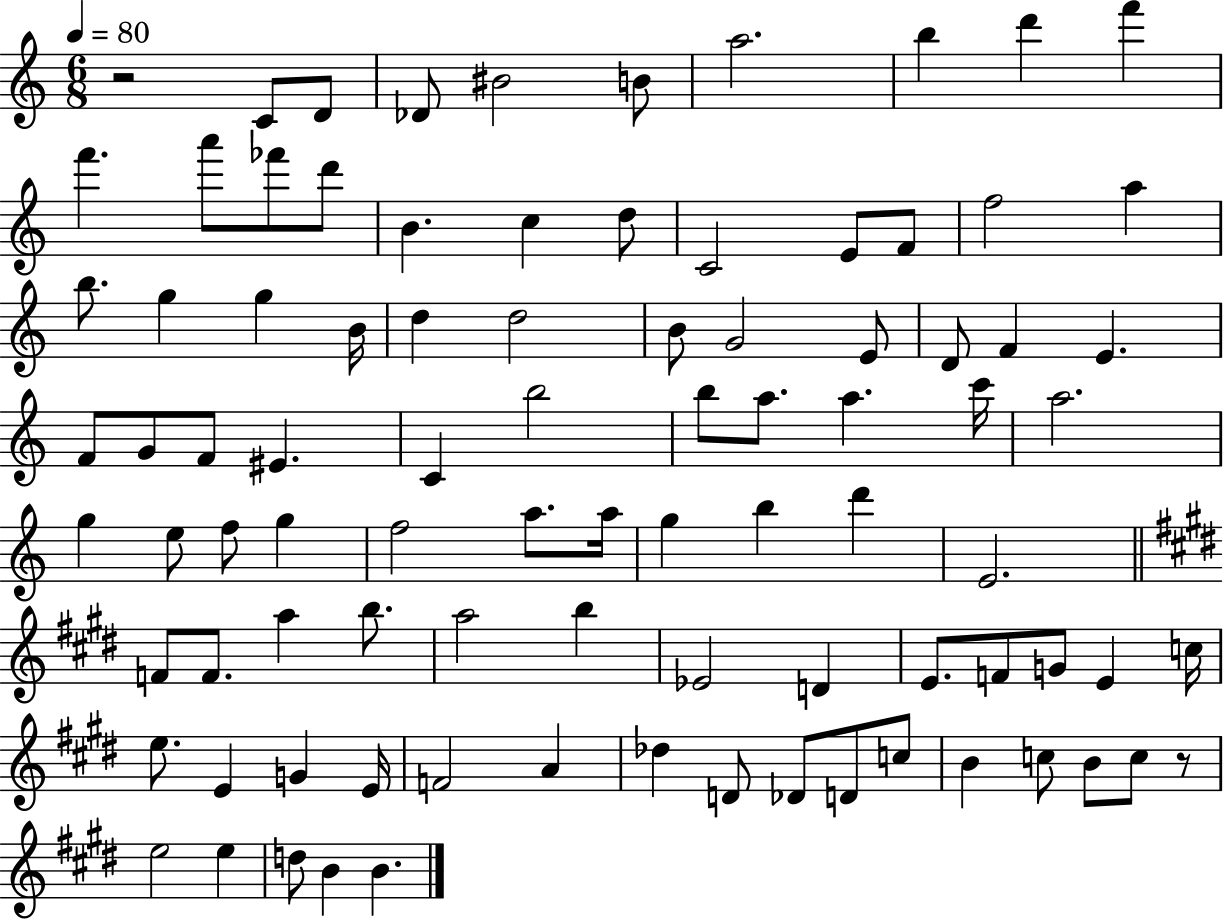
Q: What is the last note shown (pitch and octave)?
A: B4